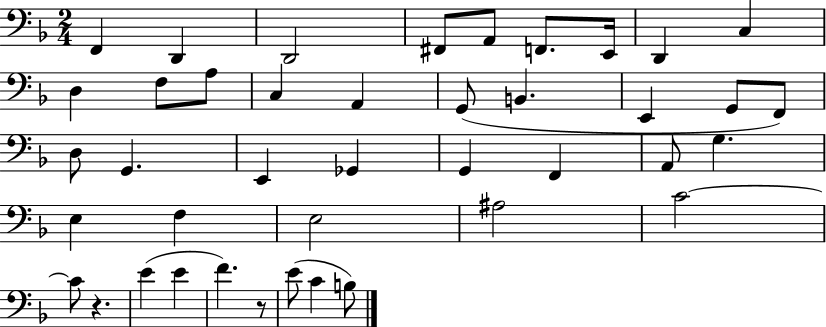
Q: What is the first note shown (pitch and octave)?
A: F2